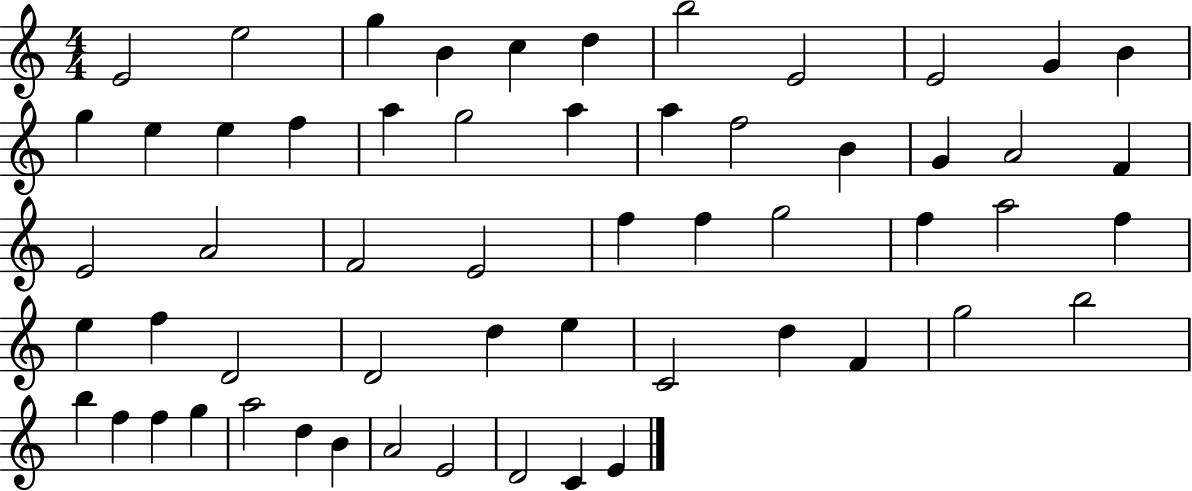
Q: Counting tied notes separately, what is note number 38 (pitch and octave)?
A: D4